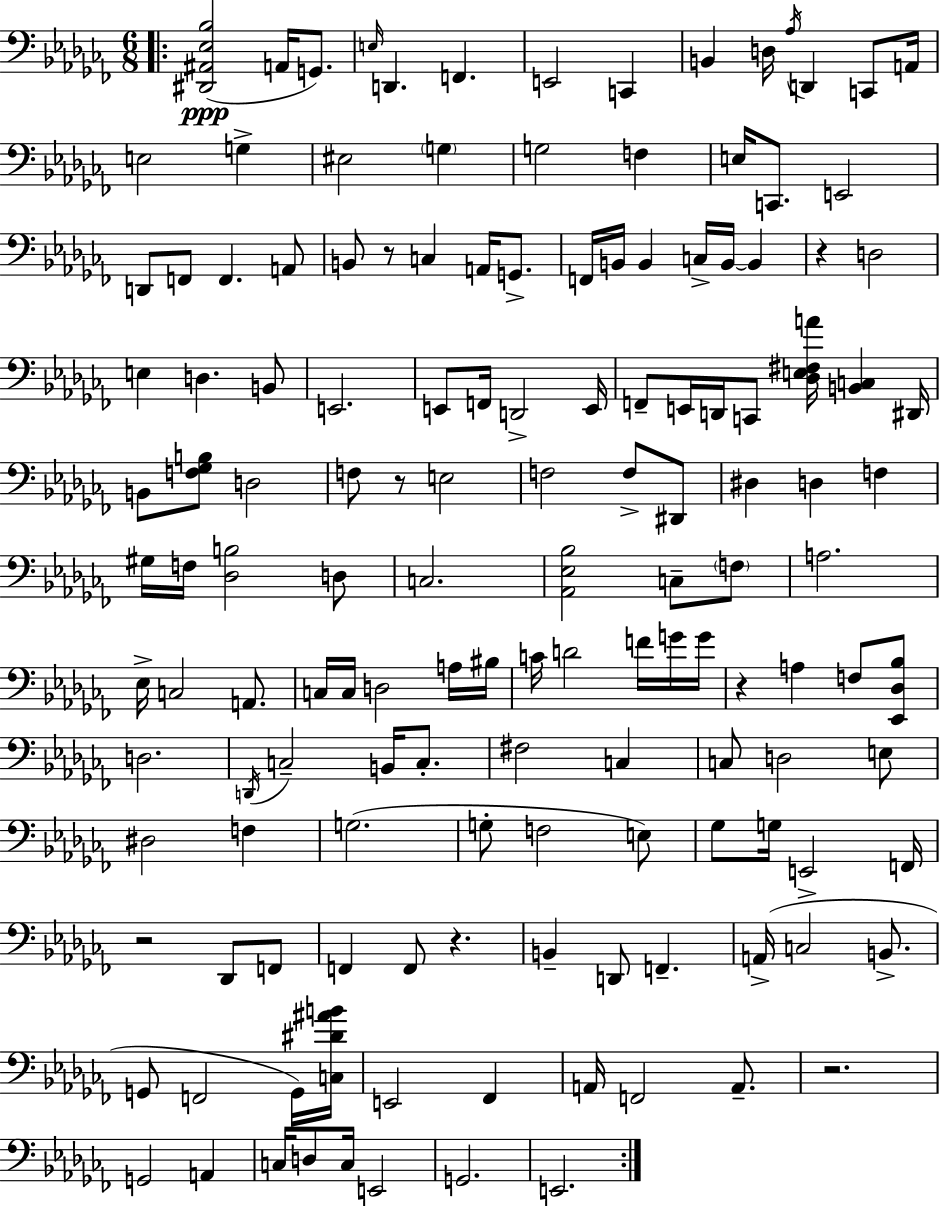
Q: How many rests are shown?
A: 7